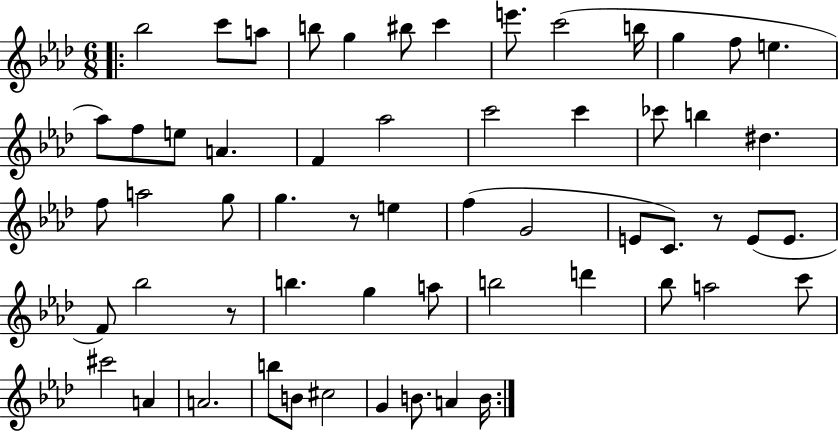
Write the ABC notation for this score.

X:1
T:
M:6/8
L:1/8
K:Ab
|: b4 c' =a | =b g2 ^b c'2 | =e'3/2 (c'4 =b/2 | g2 f =e3 |
a) f =e =A3 | F2 a4 | c'4 c'2 | _c' =b2 ^d3 |
f =a4 g | g3 z =e2 | (f2 G4 | =E C3/2) z (=E =E3/2 |
F) b4 z | =b3 g2 =a | =b4 =d'2 | b =a4 c' |
^c'4 =A2 | =A6 | =b =B ^c4 | G2 =B3/2 =A2 =B/2 :|